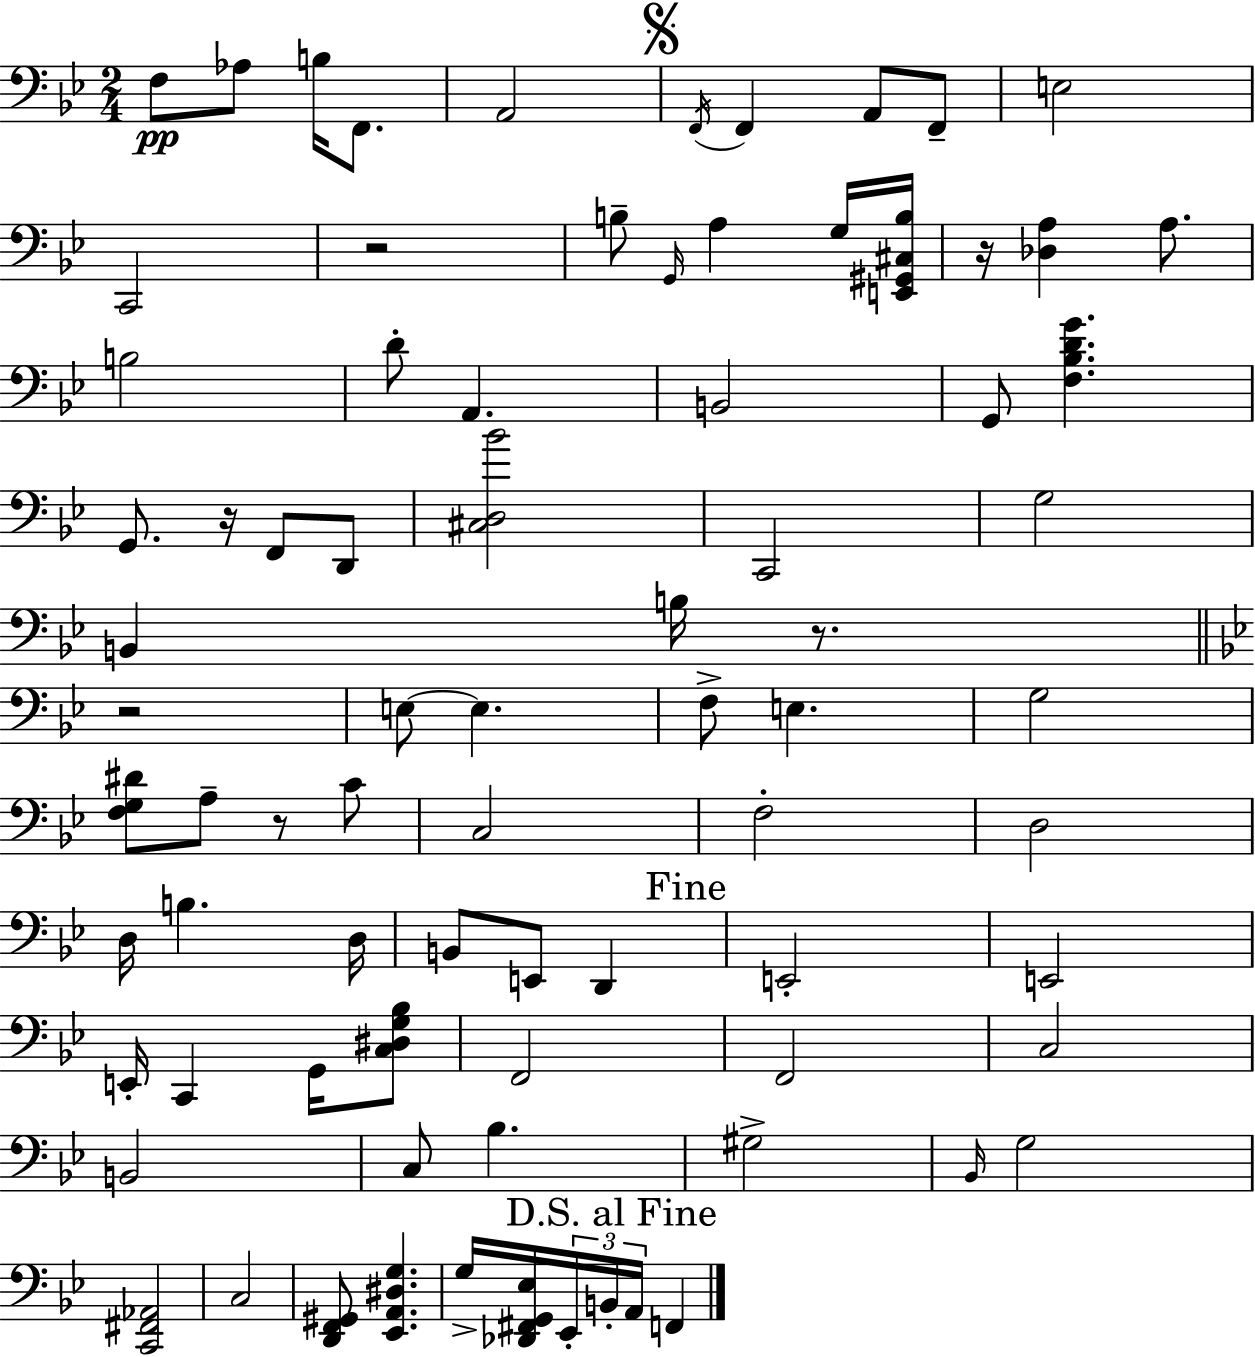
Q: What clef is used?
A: bass